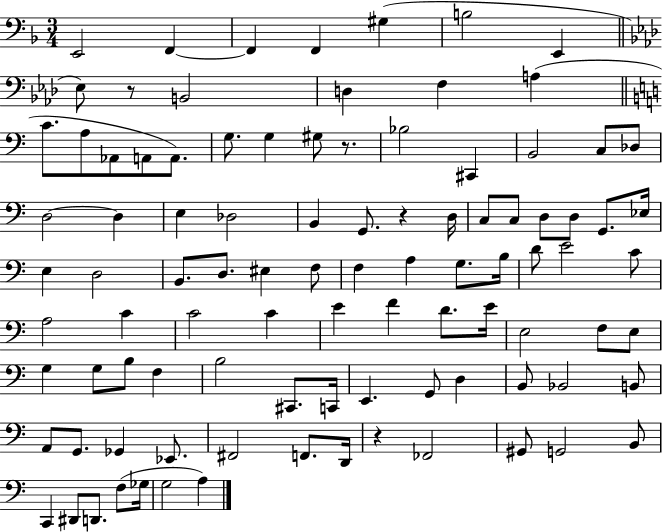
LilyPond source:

{
  \clef bass
  \numericTimeSignature
  \time 3/4
  \key f \major
  e,2 f,4~ | f,4 f,4 gis4( | b2 e,4 | \bar "||" \break \key f \minor ees8) r8 b,2 | d4 f4 a4( | \bar "||" \break \key a \minor c'8. a8 aes,8 a,8 a,8.) | g8. g4 gis8 r8. | bes2 cis,4 | b,2 c8 des8 | \break d2~ d4 | e4 des2 | b,4 g,8. r4 d16 | c8 c8 d8 d8 g,8. ees16 | \break e4 d2 | b,8. d8. eis4 f8 | f4 a4 g8. b16 | d'8 e'2 c'8 | \break a2 c'4 | c'2 c'4 | e'4 f'4 d'8. e'16 | e2 f8 e8 | \break g4 g8 b8 f4 | b2 cis,8. c,16 | e,4. g,8 d4 | b,8 bes,2 b,8 | \break a,8 g,8. ges,4 ees,8. | fis,2 f,8. d,16 | r4 fes,2 | gis,8 g,2 b,8 | \break c,4 dis,8 d,8. f8( ges16 | g2 a4) | \bar "|."
}